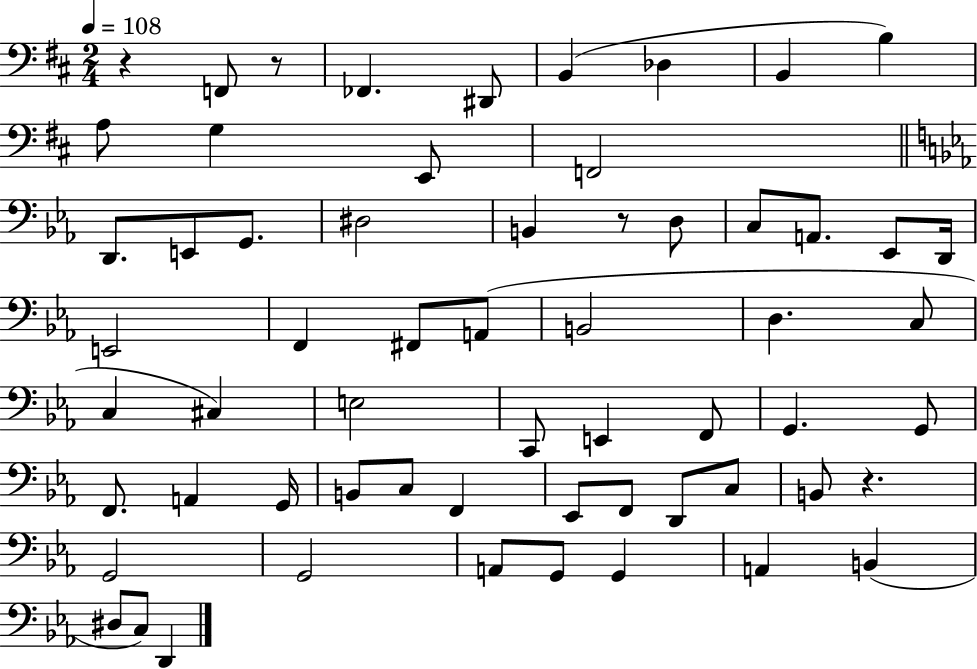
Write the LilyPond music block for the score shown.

{
  \clef bass
  \numericTimeSignature
  \time 2/4
  \key d \major
  \tempo 4 = 108
  r4 f,8 r8 | fes,4. dis,8 | b,4( des4 | b,4 b4) | \break a8 g4 e,8 | f,2 | \bar "||" \break \key c \minor d,8. e,8 g,8. | dis2 | b,4 r8 d8 | c8 a,8. ees,8 d,16 | \break e,2 | f,4 fis,8 a,8( | b,2 | d4. c8 | \break c4 cis4) | e2 | c,8 e,4 f,8 | g,4. g,8 | \break f,8. a,4 g,16 | b,8 c8 f,4 | ees,8 f,8 d,8 c8 | b,8 r4. | \break g,2 | g,2 | a,8 g,8 g,4 | a,4 b,4( | \break dis8 c8) d,4 | \bar "|."
}